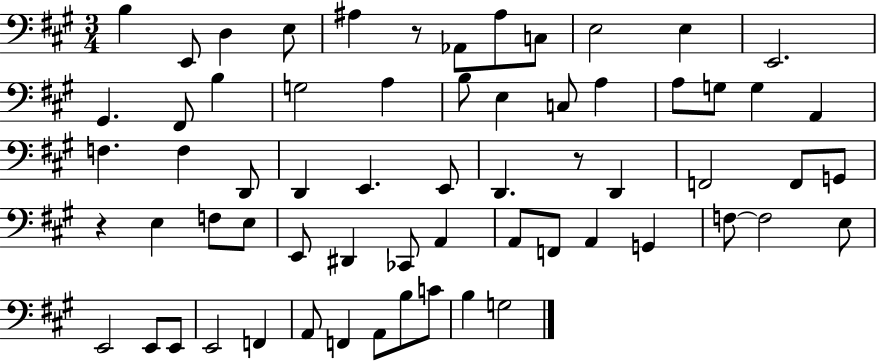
B3/q E2/e D3/q E3/e A#3/q R/e Ab2/e A#3/e C3/e E3/h E3/q E2/h. G#2/q. F#2/e B3/q G3/h A3/q B3/e E3/q C3/e A3/q A3/e G3/e G3/q A2/q F3/q. F3/q D2/e D2/q E2/q. E2/e D2/q. R/e D2/q F2/h F2/e G2/e R/q E3/q F3/e E3/e E2/e D#2/q Cb2/e A2/q A2/e F2/e A2/q G2/q F3/e F3/h E3/e E2/h E2/e E2/e E2/h F2/q A2/e F2/q A2/e B3/e C4/e B3/q G3/h